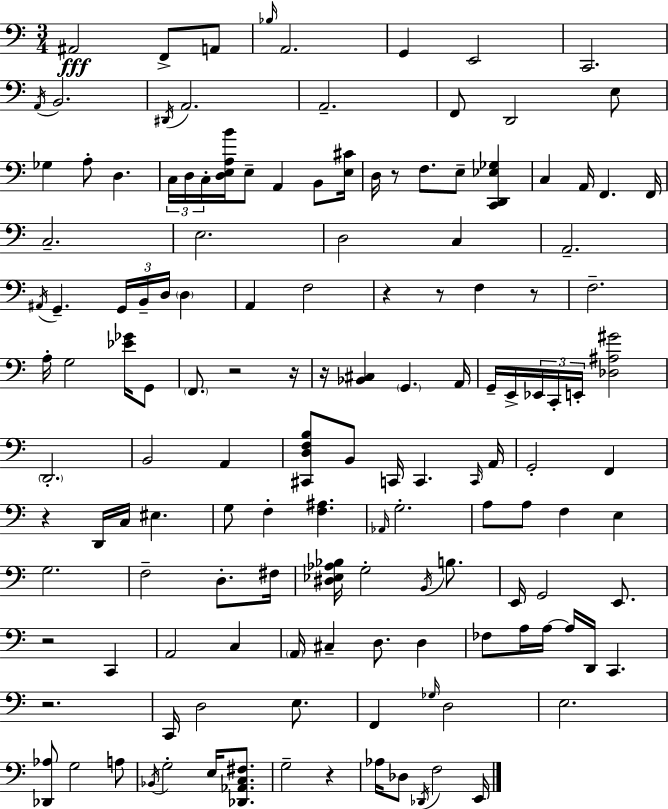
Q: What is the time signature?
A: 3/4